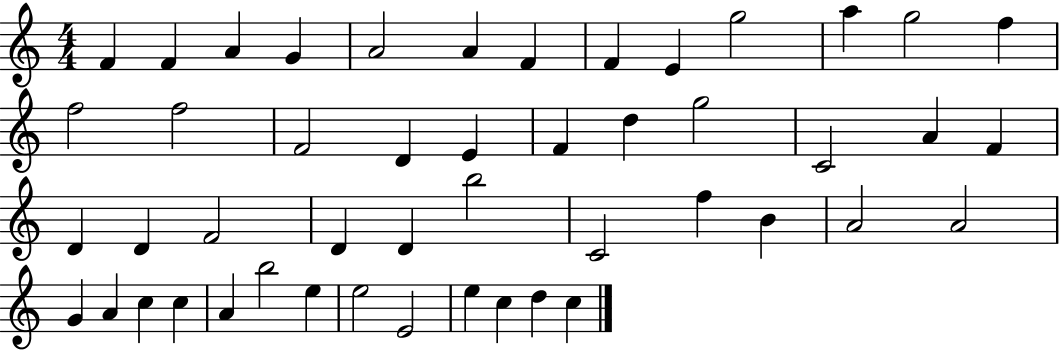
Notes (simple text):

F4/q F4/q A4/q G4/q A4/h A4/q F4/q F4/q E4/q G5/h A5/q G5/h F5/q F5/h F5/h F4/h D4/q E4/q F4/q D5/q G5/h C4/h A4/q F4/q D4/q D4/q F4/h D4/q D4/q B5/h C4/h F5/q B4/q A4/h A4/h G4/q A4/q C5/q C5/q A4/q B5/h E5/q E5/h E4/h E5/q C5/q D5/q C5/q